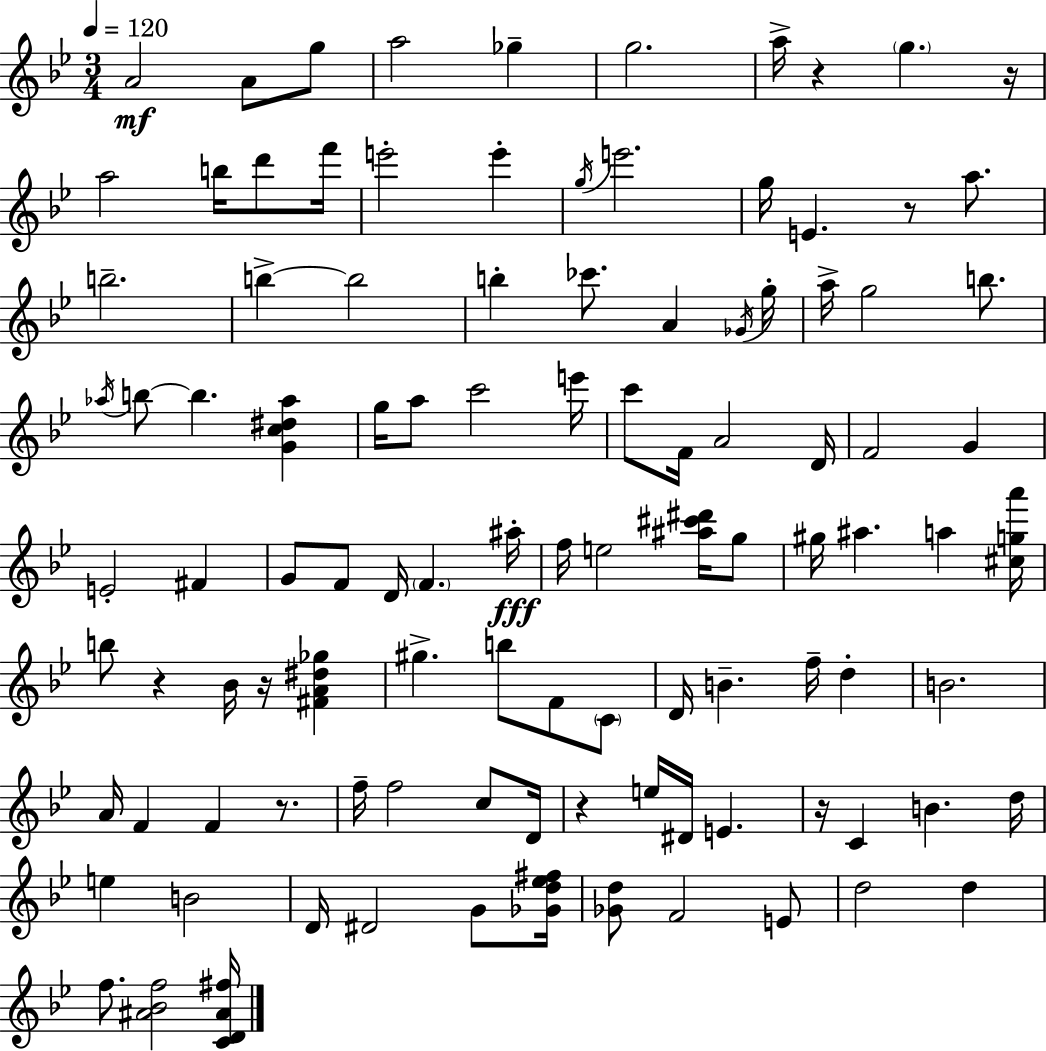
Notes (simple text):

A4/h A4/e G5/e A5/h Gb5/q G5/h. A5/s R/q G5/q. R/s A5/h B5/s D6/e F6/s E6/h E6/q {G5/s} E6/h. G5/s E4/q. R/e A5/e. B5/h. B5/q B5/h B5/q Cb6/e. A4/q {Gb4/s} G5/s A5/s G5/h B5/e. {Ab5/s} B5/e B5/q. [G4,C5,D#5,Ab5]/q G5/s A5/e C6/h E6/s C6/e F4/s A4/h D4/s F4/h G4/q E4/h F#4/q G4/e F4/e D4/s F4/q. A#5/s F5/s E5/h [A#5,C#6,D#6]/s G5/e G#5/s A#5/q. A5/q [C#5,G5,A6]/s B5/e R/q Bb4/s R/s [F#4,A4,D#5,Gb5]/q G#5/q. B5/e F4/e C4/e D4/s B4/q. F5/s D5/q B4/h. A4/s F4/q F4/q R/e. F5/s F5/h C5/e D4/s R/q E5/s D#4/s E4/q. R/s C4/q B4/q. D5/s E5/q B4/h D4/s D#4/h G4/e [Gb4,D5,Eb5,F#5]/s [Gb4,D5]/e F4/h E4/e D5/h D5/q F5/e. [A#4,Bb4,F5]/h [C4,D4,A#4,F#5]/s